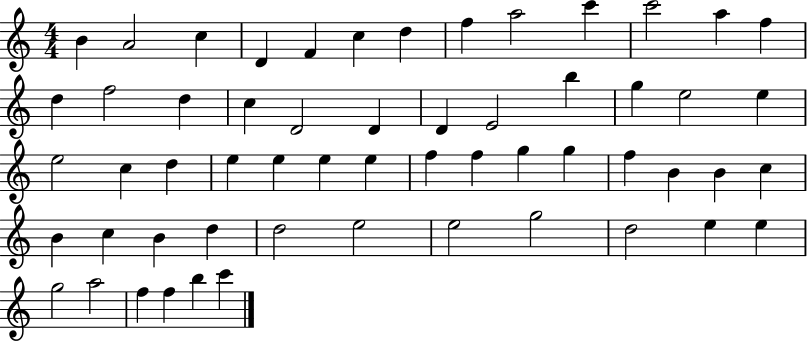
B4/q A4/h C5/q D4/q F4/q C5/q D5/q F5/q A5/h C6/q C6/h A5/q F5/q D5/q F5/h D5/q C5/q D4/h D4/q D4/q E4/h B5/q G5/q E5/h E5/q E5/h C5/q D5/q E5/q E5/q E5/q E5/q F5/q F5/q G5/q G5/q F5/q B4/q B4/q C5/q B4/q C5/q B4/q D5/q D5/h E5/h E5/h G5/h D5/h E5/q E5/q G5/h A5/h F5/q F5/q B5/q C6/q